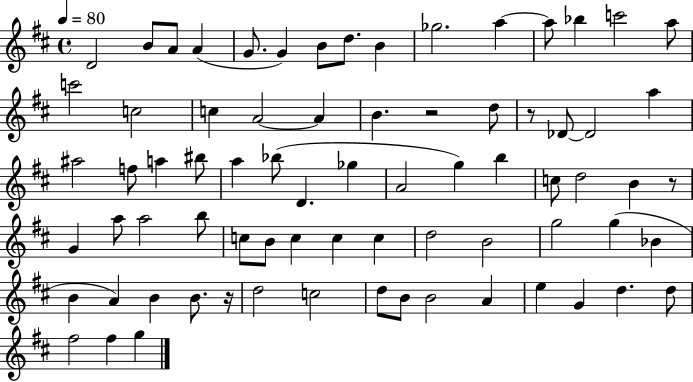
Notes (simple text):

D4/h B4/e A4/e A4/q G4/e. G4/q B4/e D5/e. B4/q Gb5/h. A5/q A5/e Bb5/q C6/h A5/e C6/h C5/h C5/q A4/h A4/q B4/q. R/h D5/e R/e Db4/e Db4/h A5/q A#5/h F5/e A5/q B#5/e A5/q Bb5/e D4/q. Gb5/q A4/h G5/q B5/q C5/e D5/h B4/q R/e G4/q A5/e A5/h B5/e C5/e B4/e C5/q C5/q C5/q D5/h B4/h G5/h G5/q Bb4/q B4/q A4/q B4/q B4/e. R/s D5/h C5/h D5/e B4/e B4/h A4/q E5/q G4/q D5/q. D5/e F#5/h F#5/q G5/q